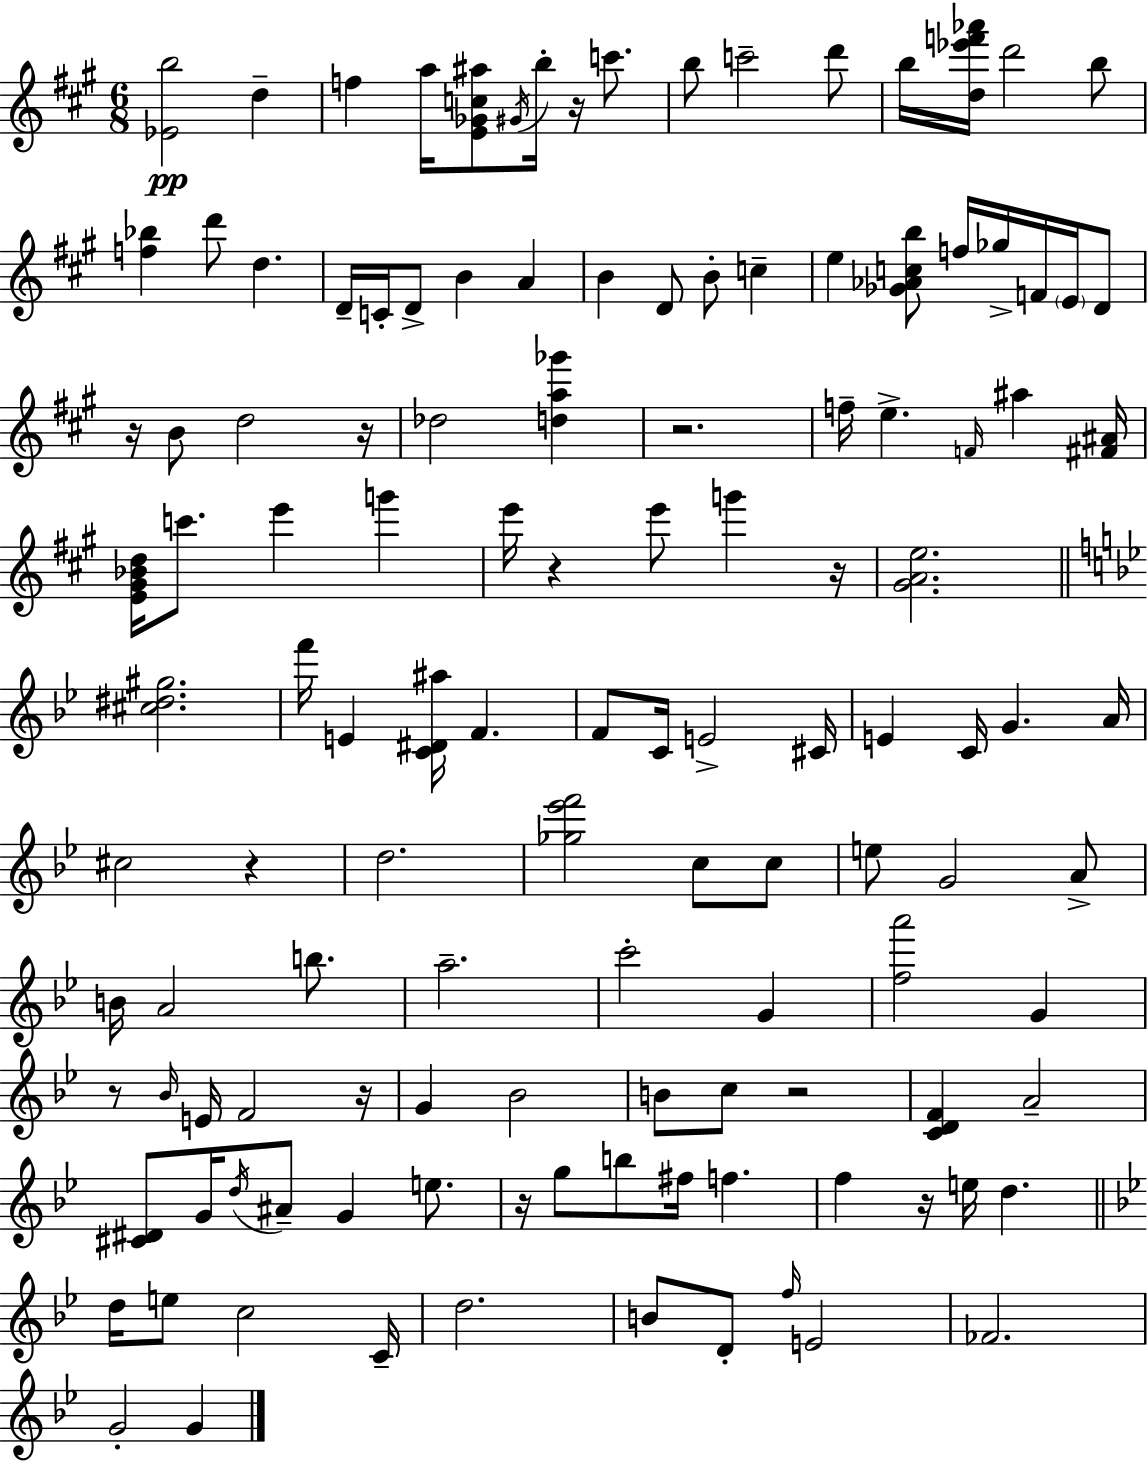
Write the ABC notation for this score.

X:1
T:
M:6/8
L:1/8
K:A
!pp![_Eb]4 !tenuto!d2 | =f2 a/2 [E_G=c^a] {/^G/2} .b/2 z/2 =c'3/2 | b !tenuto!=c'4 d' | b/2 [d_e'=f'_a']/2 d'4 b |
[=f_b]2 d' d3 | !tenuto!D/2 .=C/2 !accent!D B2 A2 | B2 D .B !tenuto!=c2 | e2 [_G_A=cb] =f/2 !accent!_g/2 =F/2 E/2 D |
z/2 B d4 z/2 | _d4 [=da_g']2 | z6 | !tenuto!=f/2 !accent!e3 {=F/2} ^a2 [^F^A]/2 |
[EG_Bd]/2 =c'3/2 e'2 =g'2 | e'/2 z2 e' =g'2 z/2 | [GAe]6 ||
K:Bb
[^c^d^g]6 | f'/2 =E2 [C^D^a]/2 F3 | F C/2 !accent!=E4 ^C/2 | =E2 C/2 G3 A/2 |
^c4 z2 | d6 | [_ge'f']4 c c | =e G4 !accent!A |
=B/2 A4 =b3/2 | !tenuto!a6 | .c'4 G2 | [fa']4 G2 |
z {B/2} =E/2 F4 z/2 | G2 B4 | =B c z4 | [CDF]2 !tenuto!A4 |
[^C^D] G/2 {/=d/2} !tenuto!^A G2 =e3/2 | z/2 g =b ^f/2 =f3 | f2 z/2 =e/2 d3 ||
K:Bb
d/2 =e c4 !tenuto!C/2 | d6 | =B .D {f/2} =E4 | _F6 |
.G4 G2 |]